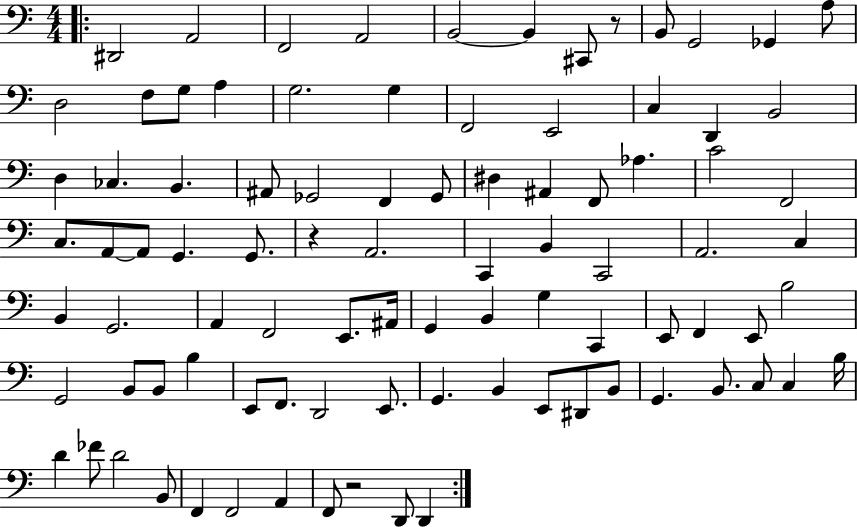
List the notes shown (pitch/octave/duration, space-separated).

D#2/h A2/h F2/h A2/h B2/h B2/q C#2/e R/e B2/e G2/h Gb2/q A3/e D3/h F3/e G3/e A3/q G3/h. G3/q F2/h E2/h C3/q D2/q B2/h D3/q Cb3/q. B2/q. A#2/e Gb2/h F2/q Gb2/e D#3/q A#2/q F2/e Ab3/q. C4/h F2/h C3/e. A2/e A2/e G2/q. G2/e. R/q A2/h. C2/q B2/q C2/h A2/h. C3/q B2/q G2/h. A2/q F2/h E2/e. A#2/s G2/q B2/q G3/q C2/q E2/e F2/q E2/e B3/h G2/h B2/e B2/e B3/q E2/e F2/e. D2/h E2/e. G2/q. B2/q E2/e D#2/e B2/e G2/q. B2/e. C3/e C3/q B3/s D4/q Fb4/e D4/h B2/e F2/q F2/h A2/q F2/e R/h D2/e D2/q